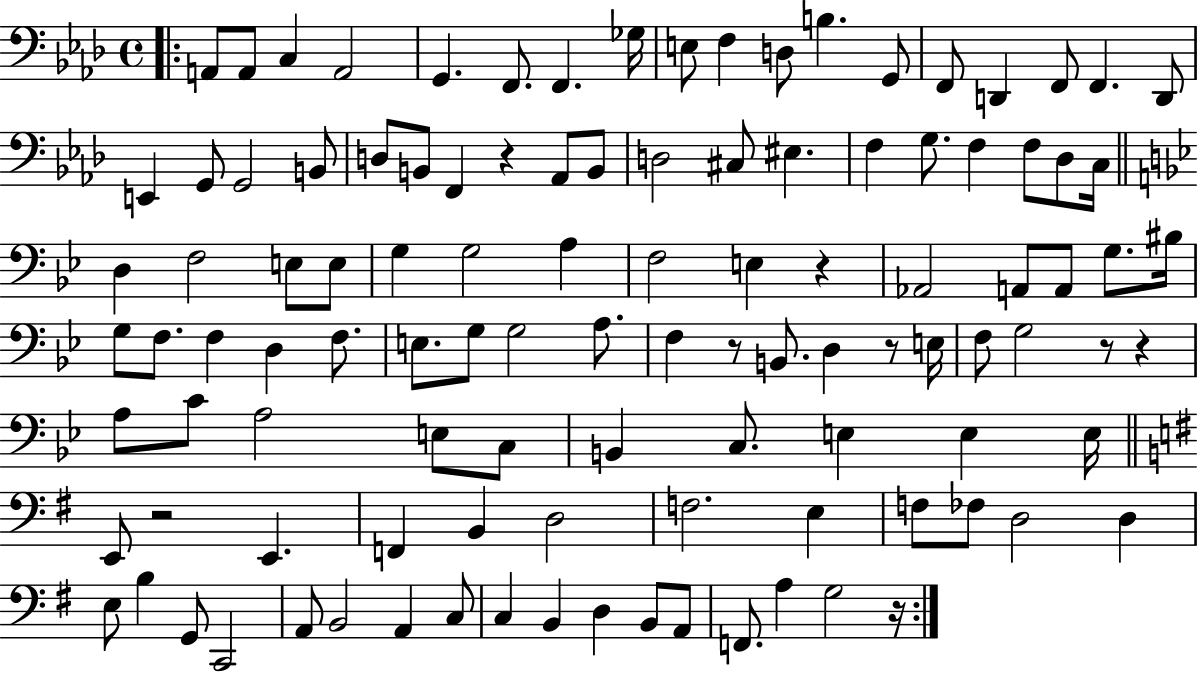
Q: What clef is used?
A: bass